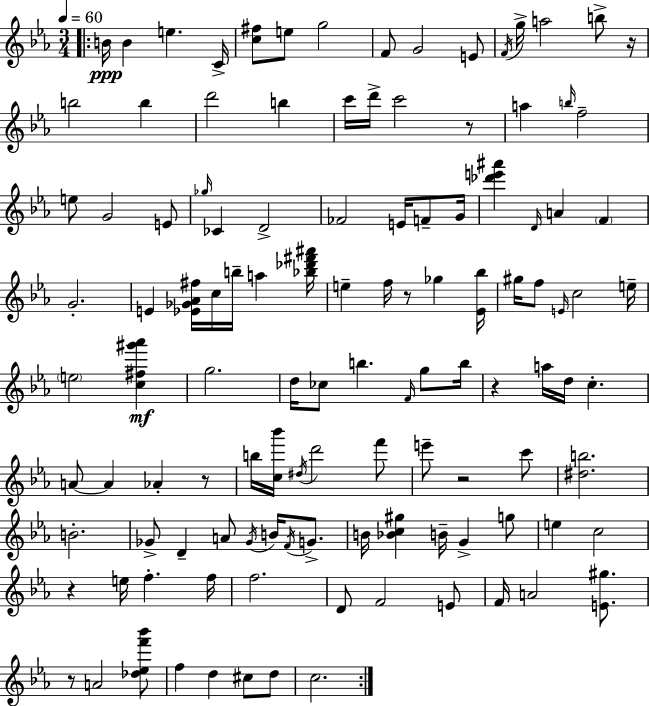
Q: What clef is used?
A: treble